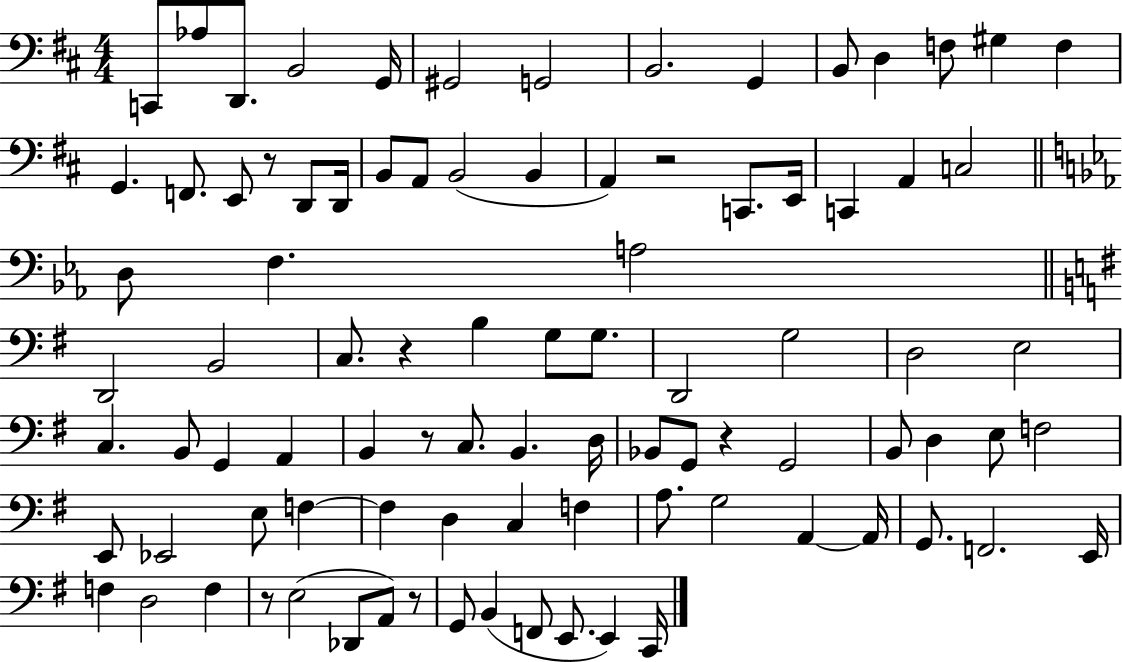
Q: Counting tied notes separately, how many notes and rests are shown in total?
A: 91